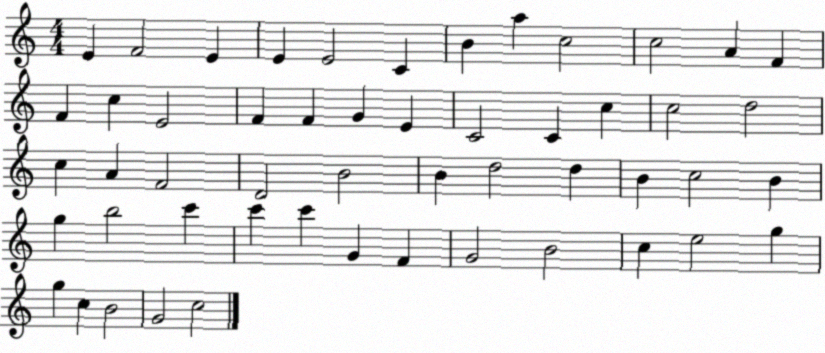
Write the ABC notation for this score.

X:1
T:
M:4/4
L:1/8
K:C
E2 F4 E2 | E2 E4 C2 | B2 a2 c4 | c4 A2 F2 |
F2 c2 E4 | F2 F2 G2 E2 | C4 C2 c2 | c4 d4 |
c2 A2 F4 | D4 B4 | B2 d4 d2 | B2 c4 B2 |
g2 b4 c'2 | c'2 c'2 G2 F2 | G4 B4 | c2 e4 g2 |
g2 c2 B4 | G4 c4 |]